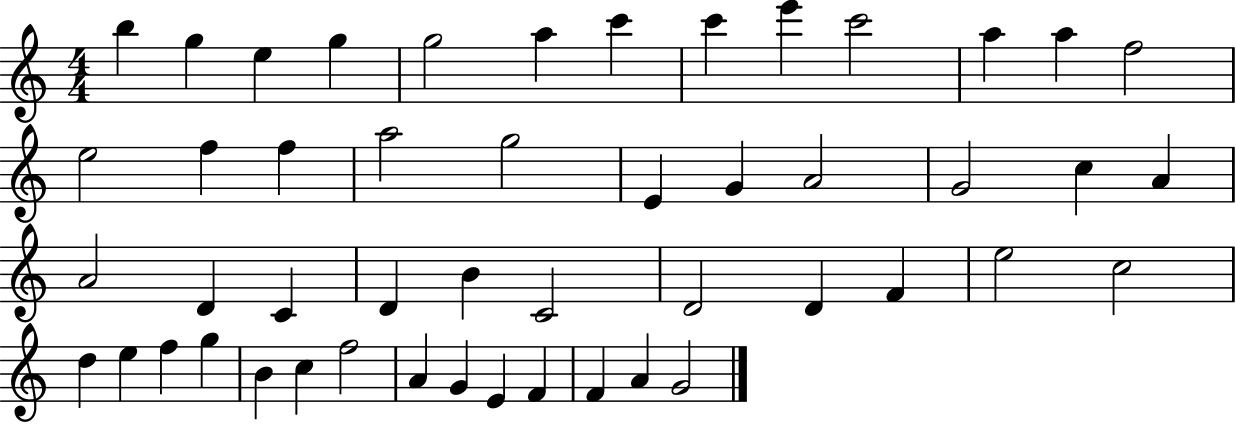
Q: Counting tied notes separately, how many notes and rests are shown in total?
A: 49